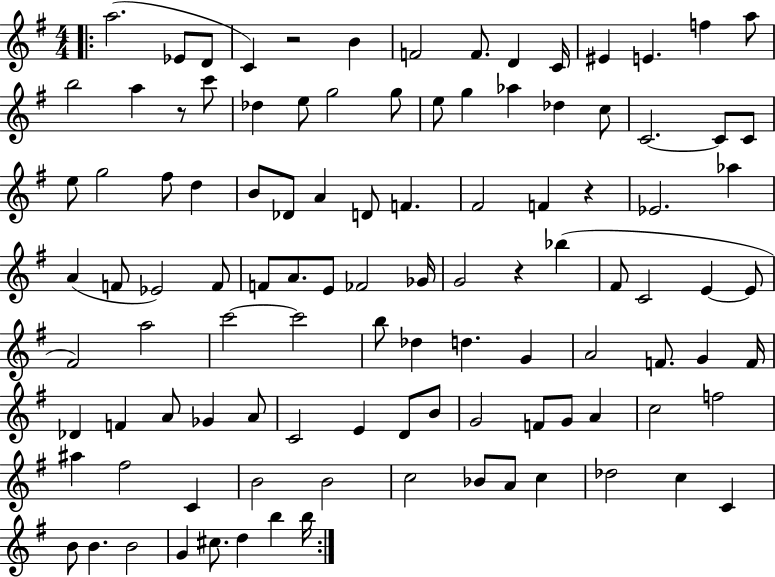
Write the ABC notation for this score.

X:1
T:
M:4/4
L:1/8
K:G
|: (a6 _E D | C2) z4 B2 | =F4 =F3/2 D2 C/2 | ^E2 =E3 =f2 a |
b4 a2 z c' | _d2 e g4 g | e g2 _a2 _d2 c | C6- C C |
e g4 f d2 | B _D A2 =D =F3 | F4 =F2 z2 | _E6 _a2 |
(A2 =F _E4) =F | =F A3/2 E _F4 _G/2 | G4 z2 (_b2 | F C4 E2- E |
F4) a4 | c'4- c'4 | b _d2 =d3 G2 | A4 =F3/2 G2 =F/2 |
_D2 =F2 A _G2 A | C4 E2 D B | G4 =F G A2 | c4 =f4 |
^a2 f4 C2 | B4 B4 | c4 _B A c2 | _d4 c2 C2 |
B B3 B4 | G2 ^c3/2 d2 b2 b/2 :|